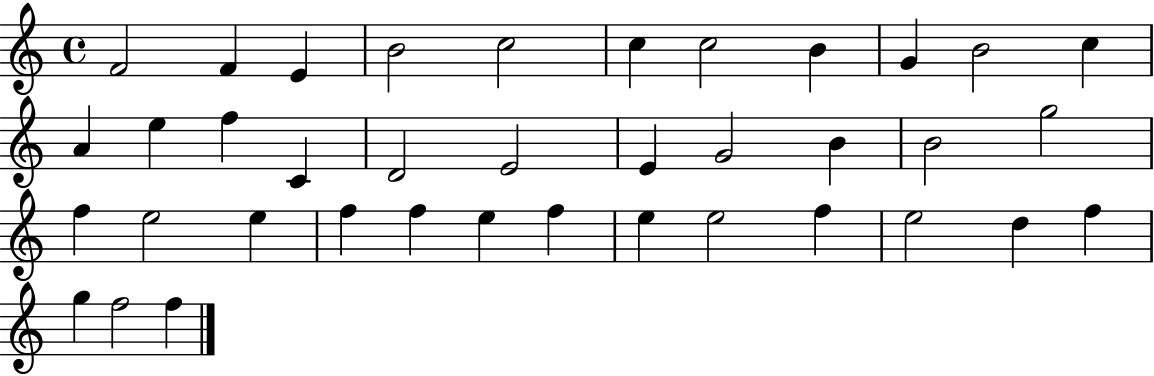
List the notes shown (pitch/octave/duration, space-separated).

F4/h F4/q E4/q B4/h C5/h C5/q C5/h B4/q G4/q B4/h C5/q A4/q E5/q F5/q C4/q D4/h E4/h E4/q G4/h B4/q B4/h G5/h F5/q E5/h E5/q F5/q F5/q E5/q F5/q E5/q E5/h F5/q E5/h D5/q F5/q G5/q F5/h F5/q